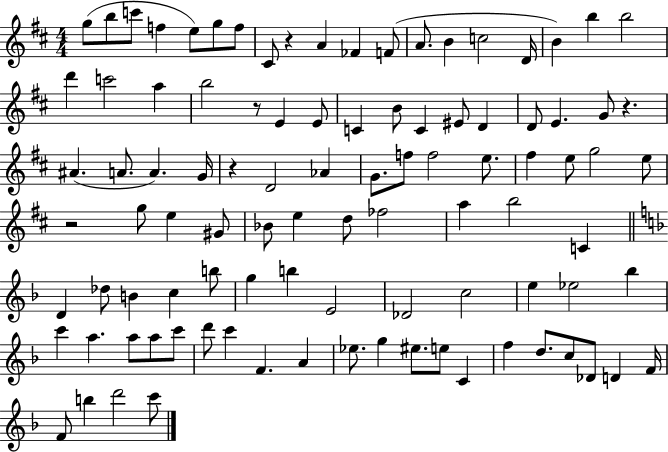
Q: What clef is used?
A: treble